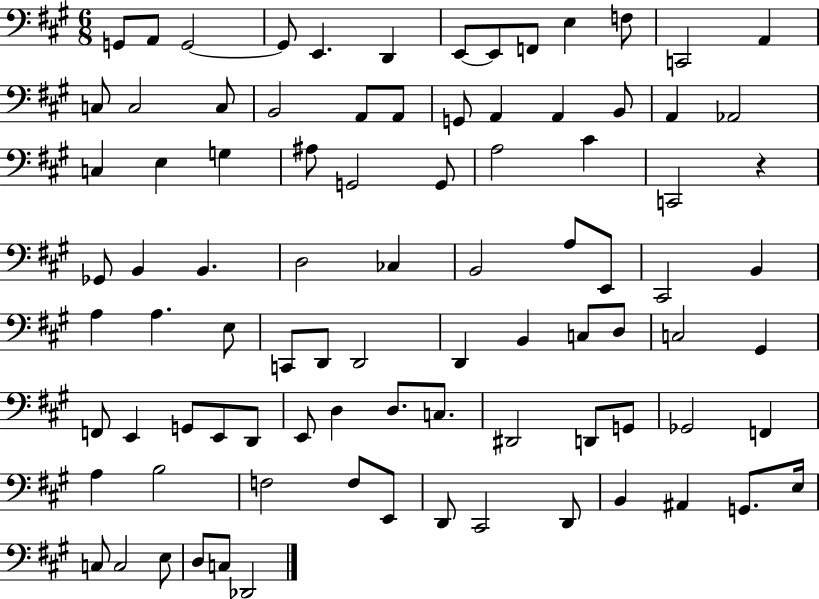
G2/e A2/e G2/h G2/e E2/q. D2/q E2/e E2/e F2/e E3/q F3/e C2/h A2/q C3/e C3/h C3/e B2/h A2/e A2/e G2/e A2/q A2/q B2/e A2/q Ab2/h C3/q E3/q G3/q A#3/e G2/h G2/e A3/h C#4/q C2/h R/q Gb2/e B2/q B2/q. D3/h Cb3/q B2/h A3/e E2/e C#2/h B2/q A3/q A3/q. E3/e C2/e D2/e D2/h D2/q B2/q C3/e D3/e C3/h G#2/q F2/e E2/q G2/e E2/e D2/e E2/e D3/q D3/e. C3/e. D#2/h D2/e G2/e Gb2/h F2/q A3/q B3/h F3/h F3/e E2/e D2/e C#2/h D2/e B2/q A#2/q G2/e. E3/s C3/e C3/h E3/e D3/e C3/e Db2/h